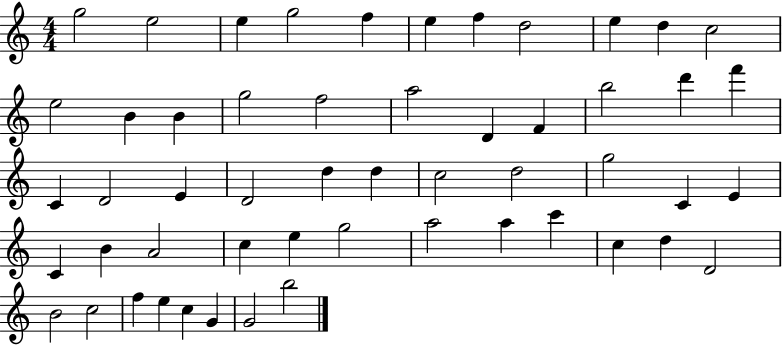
{
  \clef treble
  \numericTimeSignature
  \time 4/4
  \key c \major
  g''2 e''2 | e''4 g''2 f''4 | e''4 f''4 d''2 | e''4 d''4 c''2 | \break e''2 b'4 b'4 | g''2 f''2 | a''2 d'4 f'4 | b''2 d'''4 f'''4 | \break c'4 d'2 e'4 | d'2 d''4 d''4 | c''2 d''2 | g''2 c'4 e'4 | \break c'4 b'4 a'2 | c''4 e''4 g''2 | a''2 a''4 c'''4 | c''4 d''4 d'2 | \break b'2 c''2 | f''4 e''4 c''4 g'4 | g'2 b''2 | \bar "|."
}